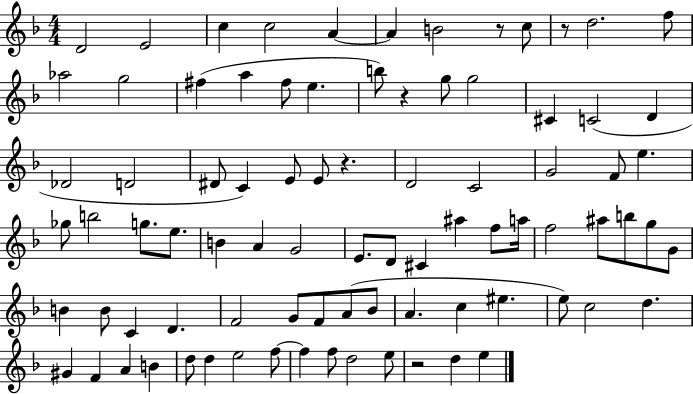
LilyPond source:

{
  \clef treble
  \numericTimeSignature
  \time 4/4
  \key f \major
  d'2 e'2 | c''4 c''2 a'4~ | a'4 b'2 r8 c''8 | r8 d''2. f''8 | \break aes''2 g''2 | fis''4( a''4 fis''8 e''4. | b''8) r4 g''8 g''2 | cis'4 c'2( d'4 | \break des'2 d'2 | dis'8 c'4) e'8 e'8 r4. | d'2 c'2 | g'2 f'8 e''4. | \break ges''8 b''2 g''8. e''8. | b'4 a'4 g'2 | e'8. d'8 cis'4 ais''4 f''8 a''16 | f''2 ais''8 b''8 g''8 g'8 | \break b'4 b'8 c'4 d'4. | f'2 g'8 f'8 a'8( bes'8 | a'4. c''4 eis''4. | e''8) c''2 d''4. | \break gis'4 f'4 a'4 b'4 | d''8 d''4 e''2 f''8~ | f''4 f''8 d''2 e''8 | r2 d''4 e''4 | \break \bar "|."
}